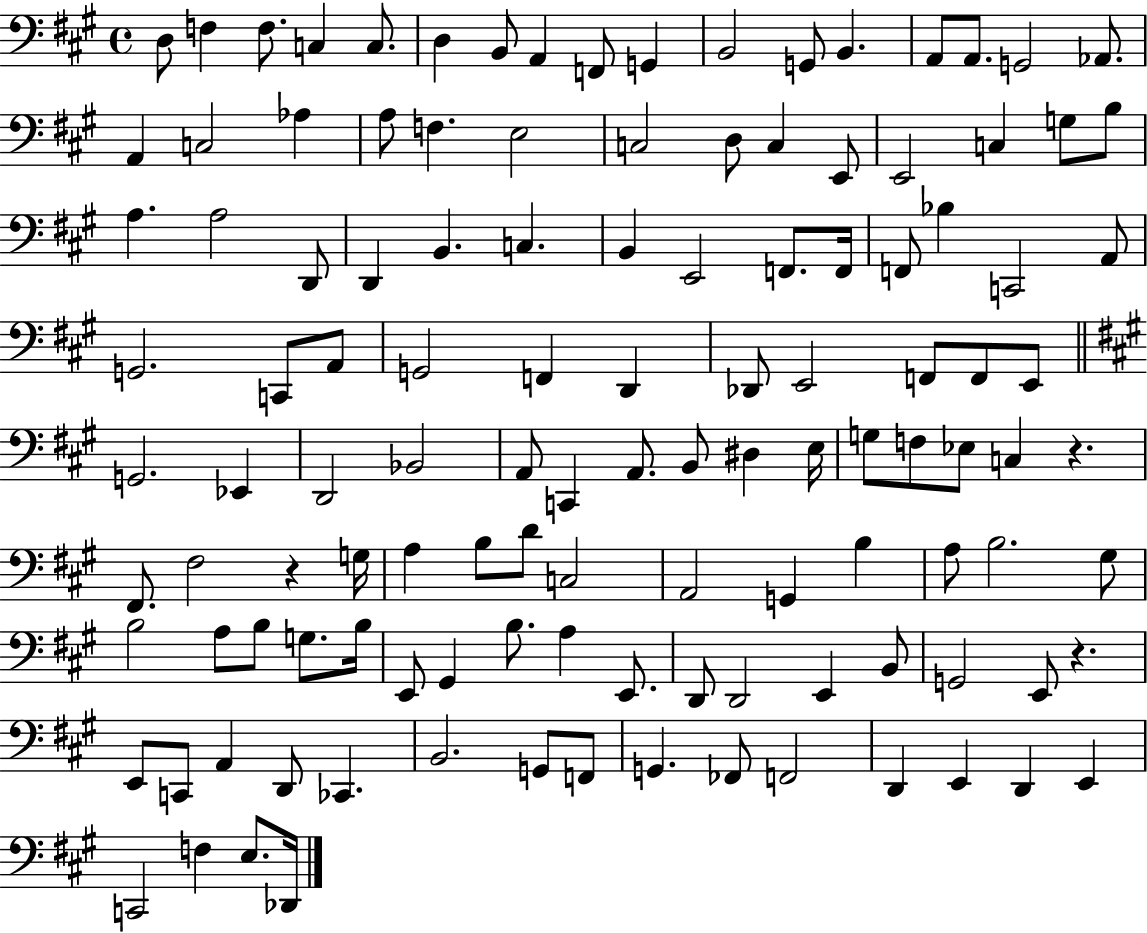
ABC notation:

X:1
T:
M:C
L:1/8
K:A clef=bass
D, =F,2 =F,3/2 =C,2 =C,3/2 | D,2 B,, A,,2 =F,, =G,,2 | B,,4 =G,, B,,3 | A,, A,,3/2 =G,,4 _A,,3/2 |
A,,2 =C,4 _A,2 | A, =F,3 E,4 | =C,4 D, =C,2 E,, | E,,4 =C,2 =G, B, |
A,3 A,4 D,, | D,,2 B,,3 =C,3 | B,,2 E,,4 =F,,3/2 =F,,/2 | =F,, _B,2 =C,,4 A,, |
=G,,6 =C,, A,, | =G,,4 =F,,2 D,,2 | _D,, E,,4 =F,, =F,, E,, ||
K:A clef=bass
=G,,6 _E,,2 | D,,4 _B,,4 | A,, =C,,2 A,,3/2 B,, ^D,2 E,/2 | =G, =F, _E, =C,2 z3 |
F,,3/2 F,4 z2 =G,/2 | A,2 B, D =C,4 | A,,4 =G,,2 B,2 | A, B,6 G, |
B,4 A, B, =G,3/2 B,/2 | E,, G,,2 B,3/2 A,2 E,,3/2 | D,, D,,4 E,,2 B,, | =G,,4 E,, z3 |
E,, =C,, A,,2 D,, _C,,3 | B,,6 =G,, =F,, | =G,,3 _F,, =F,,4 | D,,2 E,,2 D,,2 E,,2 |
=C,,4 =F,2 E,3/2 _D,,/2 |]